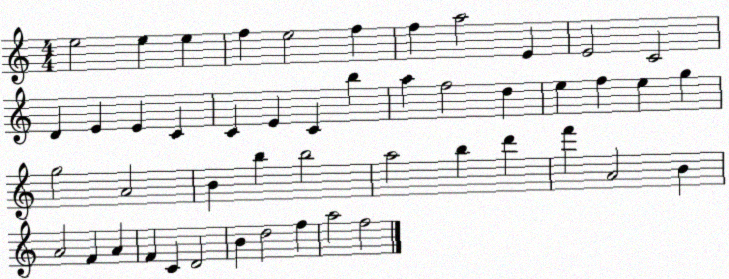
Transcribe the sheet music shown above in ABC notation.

X:1
T:
M:4/4
L:1/8
K:C
e4 e2 e2 | f2 e4 f2 | f2 a4 E2 | E4 C4 |
D2 E2 E2 C2 | C2 E2 C2 b2 | a2 f4 d2 | e2 f2 e2 g2 |
g4 A4 | B2 b2 b4 | a4 b2 d'2 | f'2 A4 B2 |
A4 F2 A2 | F2 C2 D4 | B2 d4 f2 | a4 f4 |]